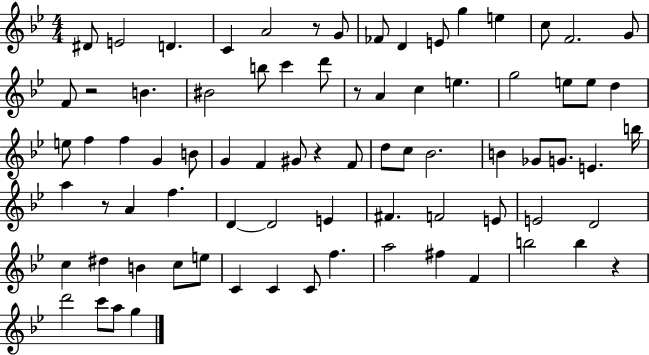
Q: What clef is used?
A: treble